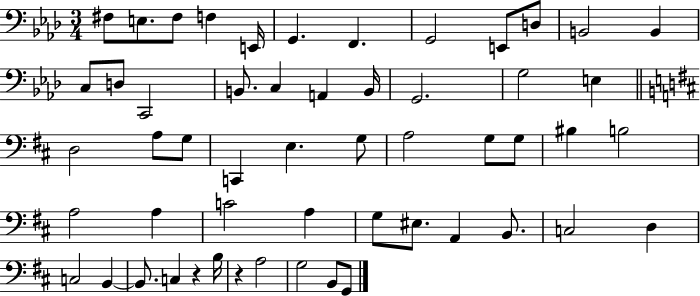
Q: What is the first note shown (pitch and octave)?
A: F#3